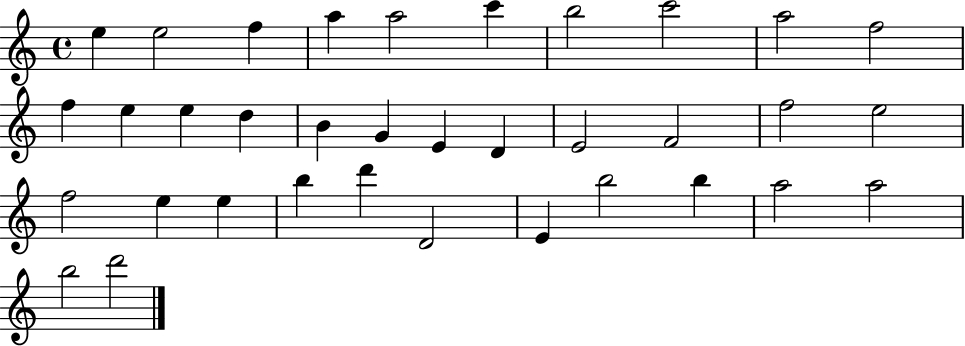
X:1
T:
M:C
L:1/8
K:C
e2 e4 f2 | a2 a4 c'2 | b4 c'4 | a4 f4 |
f2 e2 e2 d2 | B2 G2 E2 D2 | E4 F4 | f4 e4 |
f4 e2 e2 | b2 d'2 D4 | E2 b4 b2 | a4 a4 |
b4 d'4 |]